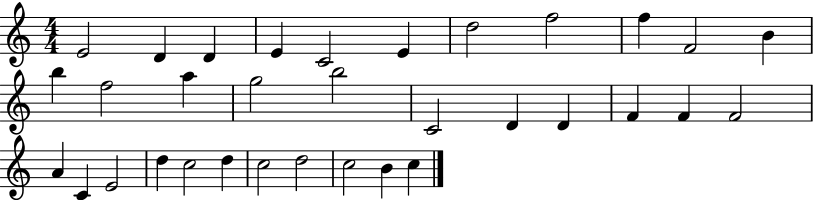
E4/h D4/q D4/q E4/q C4/h E4/q D5/h F5/h F5/q F4/h B4/q B5/q F5/h A5/q G5/h B5/h C4/h D4/q D4/q F4/q F4/q F4/h A4/q C4/q E4/h D5/q C5/h D5/q C5/h D5/h C5/h B4/q C5/q